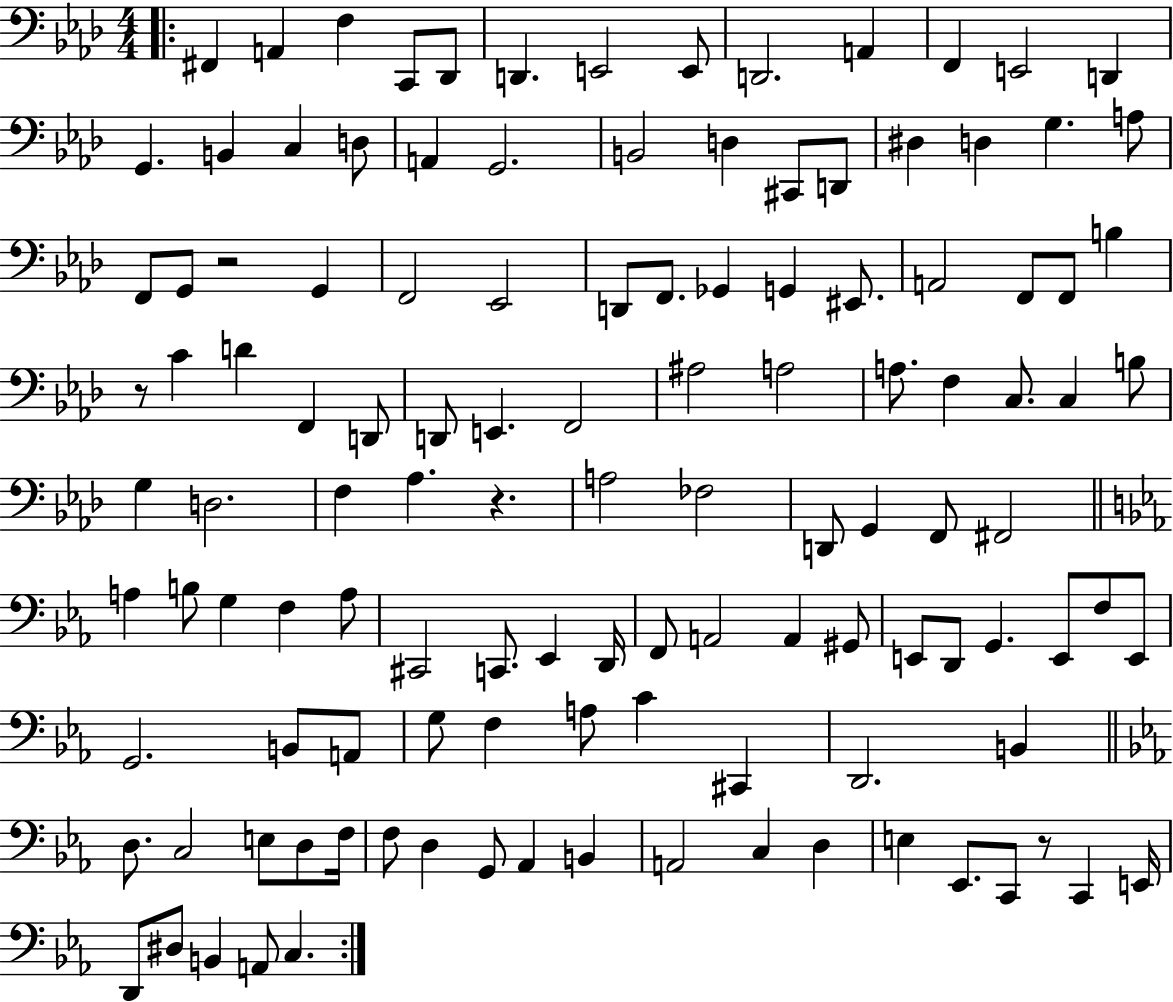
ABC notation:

X:1
T:
M:4/4
L:1/8
K:Ab clef=bass
|: ^F,,2 =A,,2 =F,2 C,, D,, | =D,,3 =E,,4 =E,, | =D,,6 =A,,2 | F,,2 =E,,4 =D,,2 |
G,,3 =B,,2 C,2 =D, | =A,,2 G,,6 | =B,,4 =D,2 ^C,, =D,, | ^D,2 =D,2 G,3 =A, |
F,, G,, z4 G,,2 | F,,4 E,,4 | =D,, F,,3/2 _G,,2 =G,,2 ^E,,3/2 | =A,,4 F,, F,, =B,2 |
z C2 =D2 F,,2 =D,, | =D,, =E,,3 F,,4 | ^A,4 =A,4 | =A,3/2 F,2 C,3/2 C,2 =B, |
G,2 =D,6 | F,2 A,3 z3 | =A,4 _F,4 | =D,, G,,2 F,, ^F,,4 ||
K:Eb clef=bass
=A,2 =B, G,2 F,2 =A, | ^C,,4 =C,,3/2 E,,2 D,,/2 | F,, =A,,4 =A,,2 ^G,, | =E,, D,, G,,3 =E,, F, =E,, |
G,,6 =B,, =A,, | G, F,2 =A, C2 ^C,,2 | D,,6 =B,,2 ||
K:Cm clef=bass
D,3/2 C,4 =E, D, F,/2 | F, D,2 G,, A,,2 =B,,2 | =A,,4 C,2 D,2 | =E,2 _E,,3/2 C,, z C,,2 =E,,/2 |
D,, ^D, =B,,2 =A,, C,3 :|